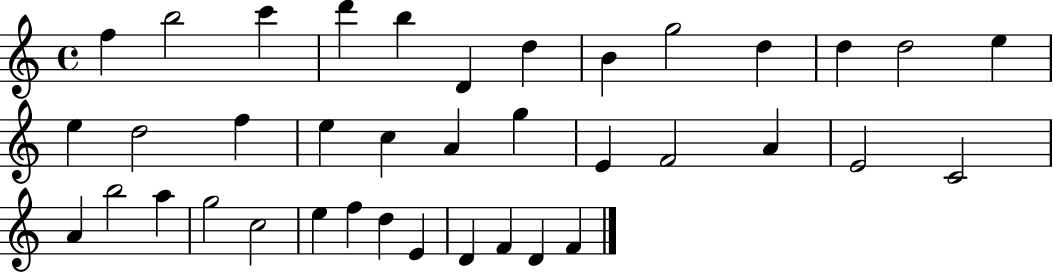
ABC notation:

X:1
T:
M:C
L:1/8
K:C
f2 b4 c'2 | d'2 b2 D2 d2 | B2 g4 d2 | d2 d4 e2 |
e2 d4 f2 | e2 c2 A2 g2 | E2 F4 A2 | E4 C4 |
A2 b4 a2 | g4 c4 | e2 f2 d2 E2 | D2 F2 D2 F2 |]